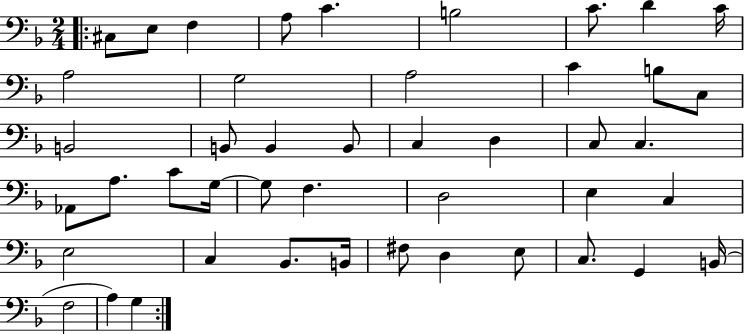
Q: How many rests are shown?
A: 0